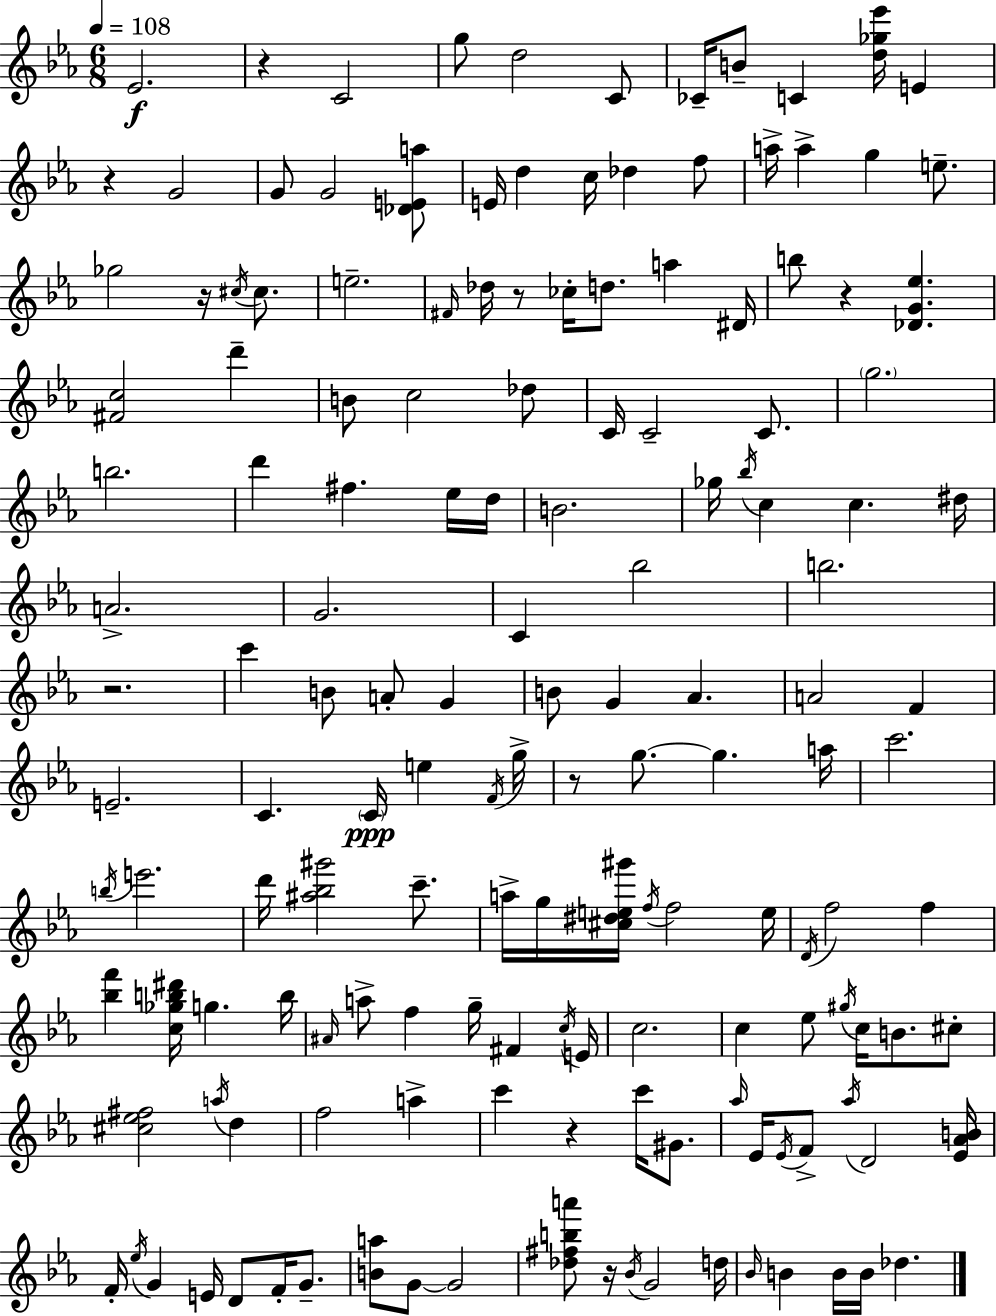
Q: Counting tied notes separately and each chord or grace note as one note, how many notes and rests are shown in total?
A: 154